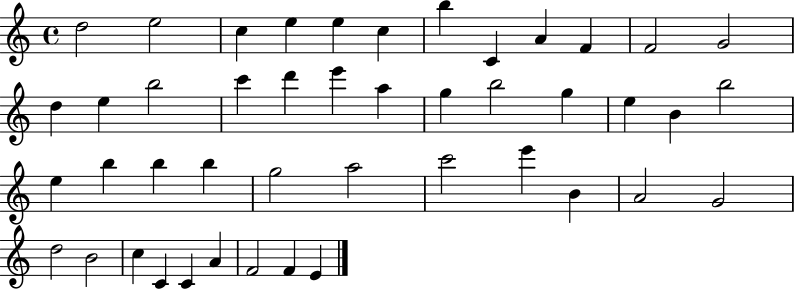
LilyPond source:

{
  \clef treble
  \time 4/4
  \defaultTimeSignature
  \key c \major
  d''2 e''2 | c''4 e''4 e''4 c''4 | b''4 c'4 a'4 f'4 | f'2 g'2 | \break d''4 e''4 b''2 | c'''4 d'''4 e'''4 a''4 | g''4 b''2 g''4 | e''4 b'4 b''2 | \break e''4 b''4 b''4 b''4 | g''2 a''2 | c'''2 e'''4 b'4 | a'2 g'2 | \break d''2 b'2 | c''4 c'4 c'4 a'4 | f'2 f'4 e'4 | \bar "|."
}